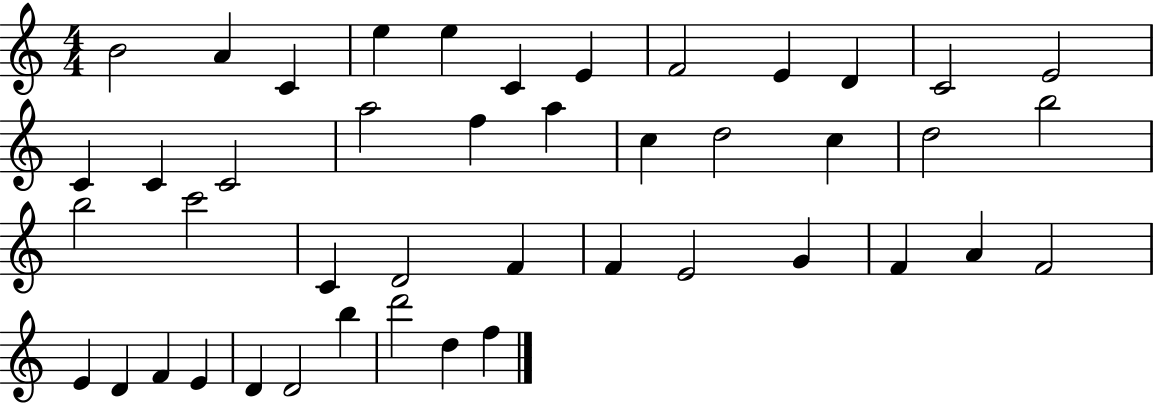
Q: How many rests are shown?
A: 0